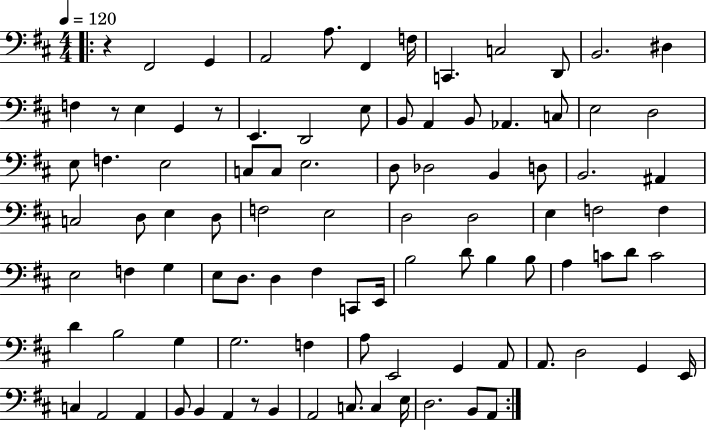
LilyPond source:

{
  \clef bass
  \numericTimeSignature
  \time 4/4
  \key d \major
  \tempo 4 = 120
  \repeat volta 2 { \bar ".|:" r4 fis,2 g,4 | a,2 a8. fis,4 f16 | c,4. c2 d,8 | b,2. dis4 | \break f4 r8 e4 g,4 r8 | e,4. d,2 e8 | b,8 a,4 b,8 aes,4. c8 | e2 d2 | \break e8 f4. e2 | c8 c8 e2. | d8 des2 b,4 d8 | b,2. ais,4 | \break c2 d8 e4 d8 | f2 e2 | d2 d2 | e4 f2 f4 | \break e2 f4 g4 | e8 d8. d4 fis4 c,8 e,16 | b2 d'8 b4 b8 | a4 c'8 d'8 c'2 | \break d'4 b2 g4 | g2. f4 | a8 e,2 g,4 a,8 | a,8. d2 g,4 e,16 | \break c4 a,2 a,4 | b,8 b,4 a,4 r8 b,4 | a,2 c8. c4 e16 | d2. b,8 a,8 | \break }
}